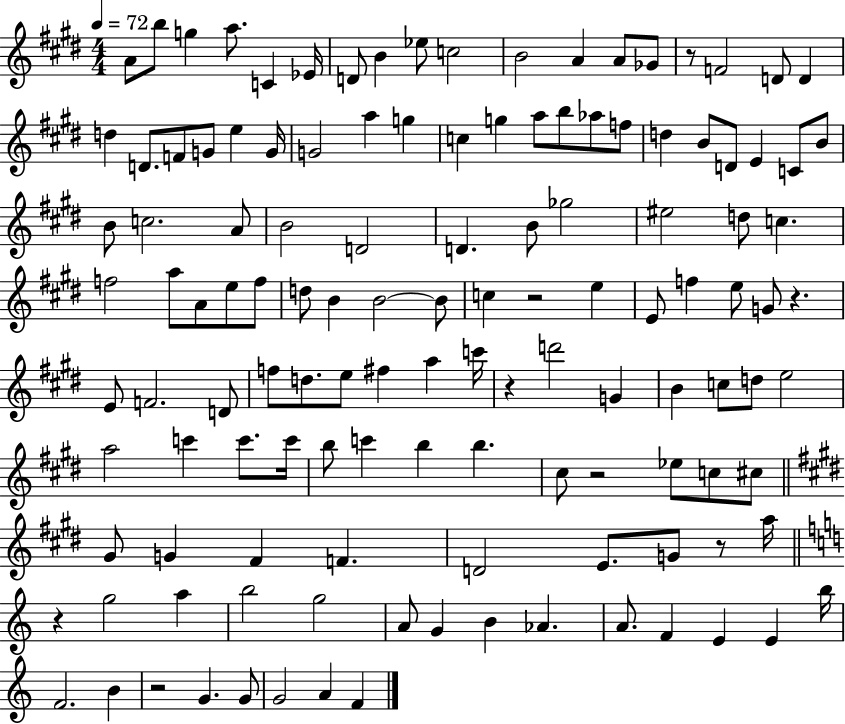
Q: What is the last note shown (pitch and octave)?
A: F4